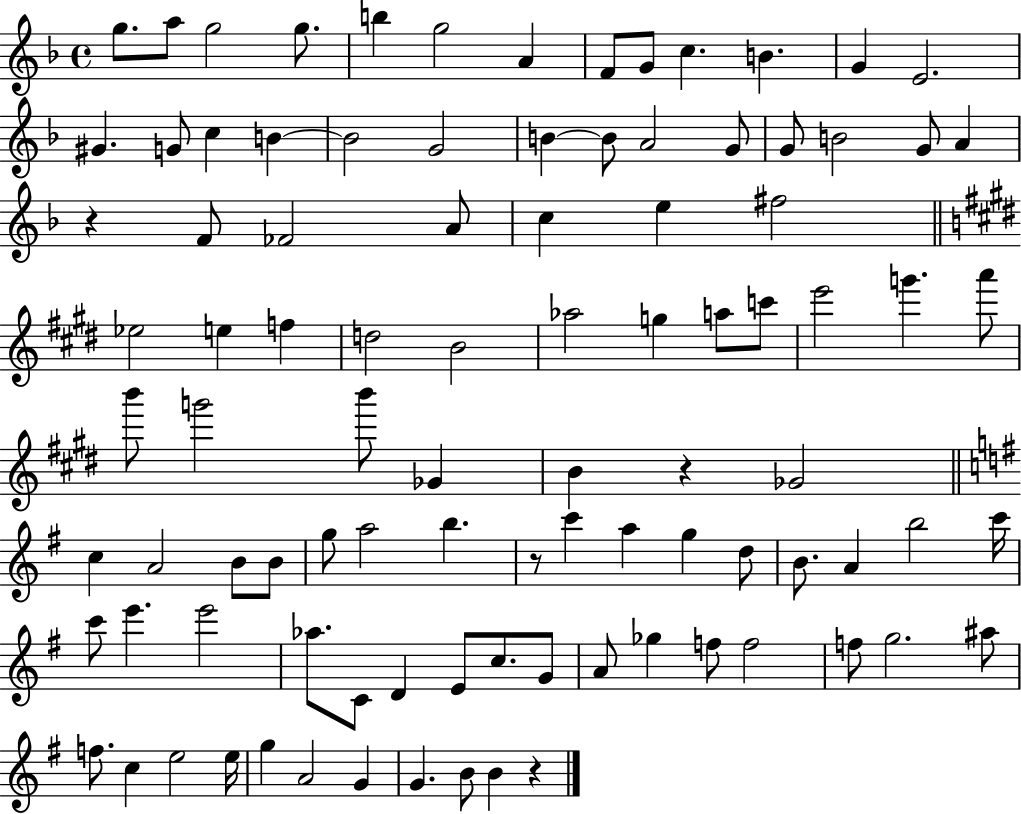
X:1
T:
M:C
L:1/8
K:F
g3/2 a g4 g3/2 | =b2 g4 A2 | F G c3 =B3 | G2 E6 |
^G3 =G c2 =B2- | =B4 G4 | =B2- =B A4 G | G =B4 G A2 |
z2 F _F4 A | c2 e2 ^f4 ||
K:E
_e4 =e2 =f2 | =d4 B4 | _a4 =g2 =a =c' | e'4 =g'3 a' |
b' =g'4 b' _G2 | B2 z2 _G4 ||
K:G
c2 A4 B B | g a4 b3 | z c'2 a2 g2 d | B3/2 A2 b4 c'/2 |
c' e'3 e'4 | _a3/2 C D2 E c3/2 G | A _g2 =f =f4 | =f g6 ^a |
=f3/2 c2 e4 e/2 | g2 A4 G2 | G3 B B2 z2 |]